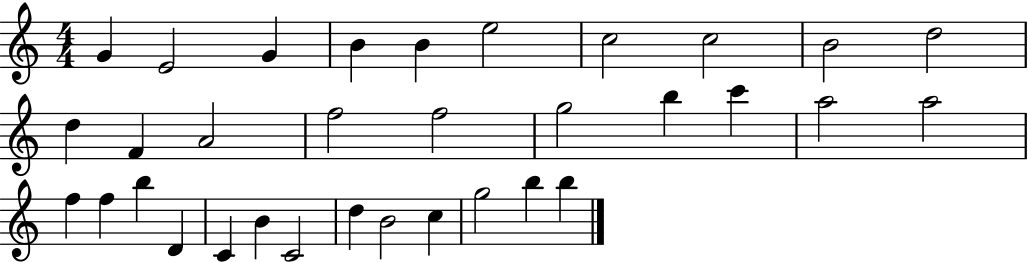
G4/q E4/h G4/q B4/q B4/q E5/h C5/h C5/h B4/h D5/h D5/q F4/q A4/h F5/h F5/h G5/h B5/q C6/q A5/h A5/h F5/q F5/q B5/q D4/q C4/q B4/q C4/h D5/q B4/h C5/q G5/h B5/q B5/q